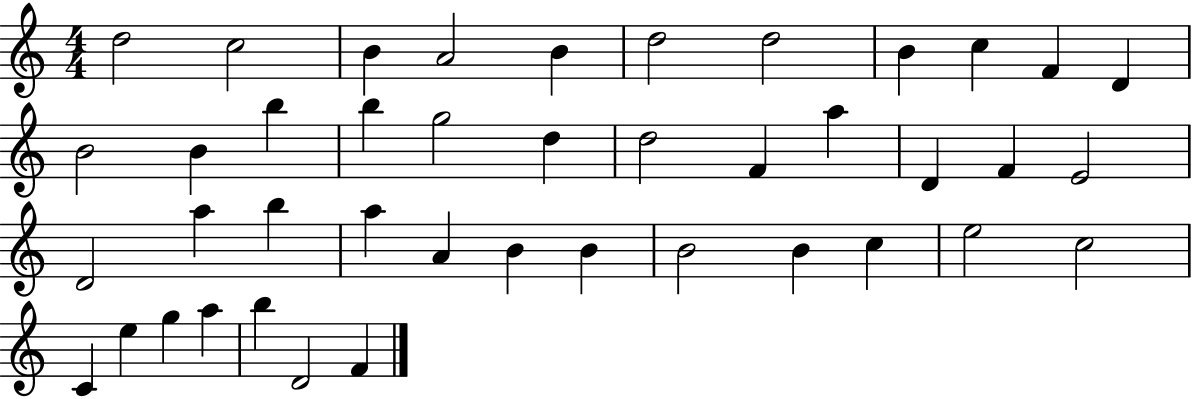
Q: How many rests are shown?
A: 0